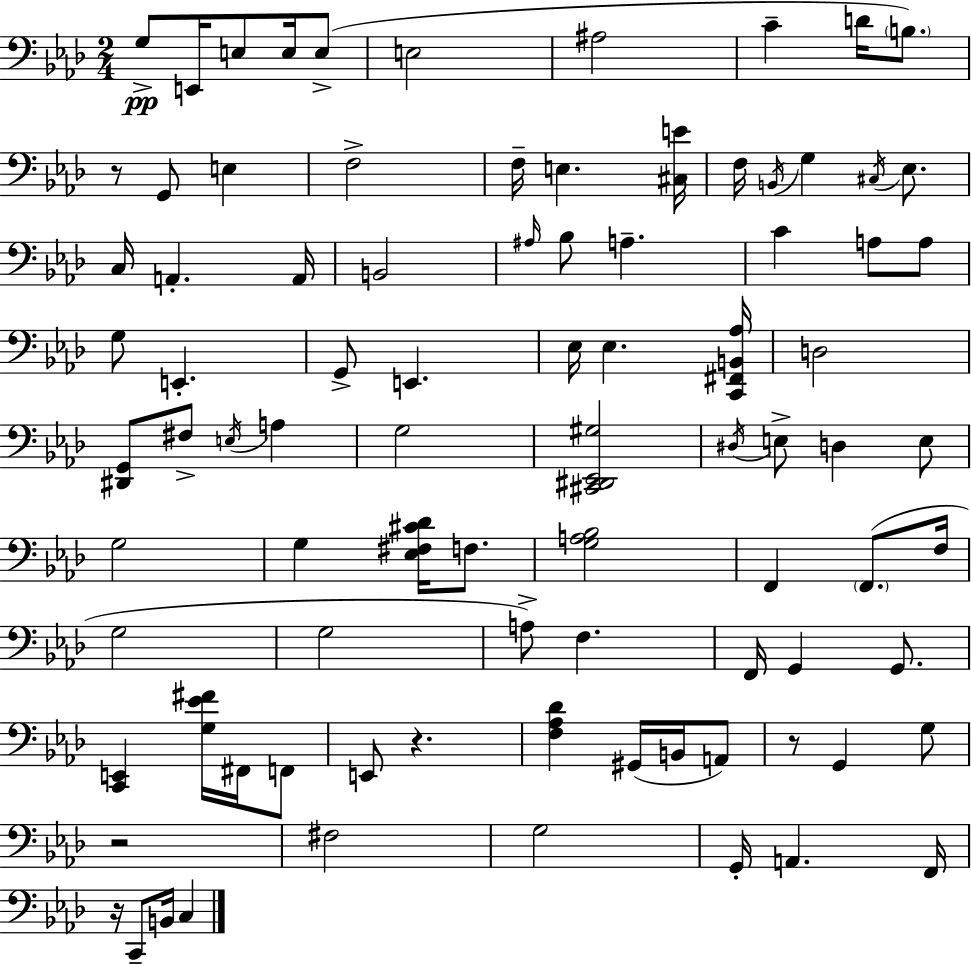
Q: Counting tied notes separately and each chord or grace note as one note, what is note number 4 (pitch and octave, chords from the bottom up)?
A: E3